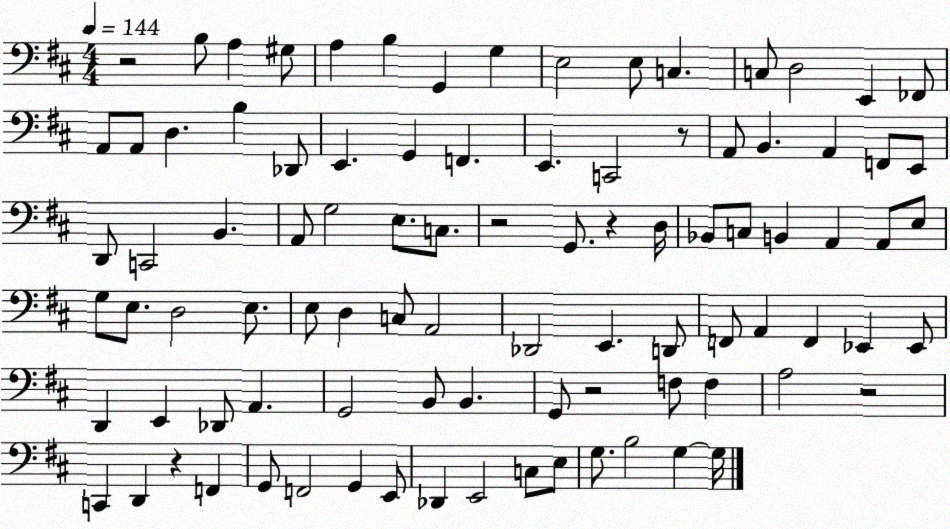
X:1
T:
M:4/4
L:1/8
Q:1/4=144
K:D clef=bass
z4 B, A,2 ^G, | A,2 B,2 G,,2 G,2 | E,4 E, =C,3 | =C, D,4 E,,2 _F,, |
A,, A,, D,3 B,2 _D,, | E,,3 G,,2 =F,,3 | E,,3 =C,,4 z | A,, B,,3 A,,2 =F,, E,, |
D,, =C,,4 B,,3 | A,, G,4 E,3/2 =C,3/2 | z4 G,,3/2 z2 D,/2 | _B,, =C, =B,,2 A,,2 A,, E, |
G, E,3/2 D,4 E,3/2 | E, D,2 =C, A,,4 | _D,,4 E,,3 =D,, | =F,, A,,2 =F,,2 _E,,2 _E,, |
D,,2 E,,2 _D,, A,,3 | G,,4 B,, B,,3 | G,, z4 =F, =F,2 | A,4 z4 |
=C,,2 D,,2 z2 =F,,2 | G,, =F,,4 G,,2 E,, | _D,,2 E,,4 =C, E, | G,3/2 B,4 G,2- G,/2 |]